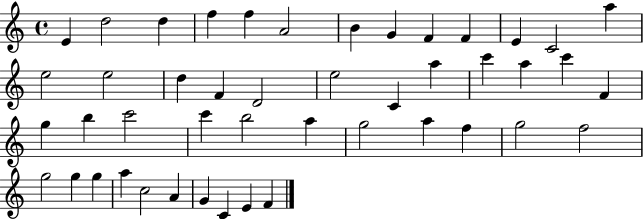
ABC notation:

X:1
T:
M:C
L:1/8
K:C
E2 d4 d2 | f2 f2 A4 | B2 G2 F2 F2 | E2 C4 a2 |
e4 e4 | d2 F2 D4 | e4 C2 a2 | c'2 a2 c'2 F2 |
g2 b2 c'4 | c'2 b4 a2 | g4 a2 f2 | g4 f4 |
g4 g2 g2 | a2 c4 A2 | G2 C2 E2 F2 |]